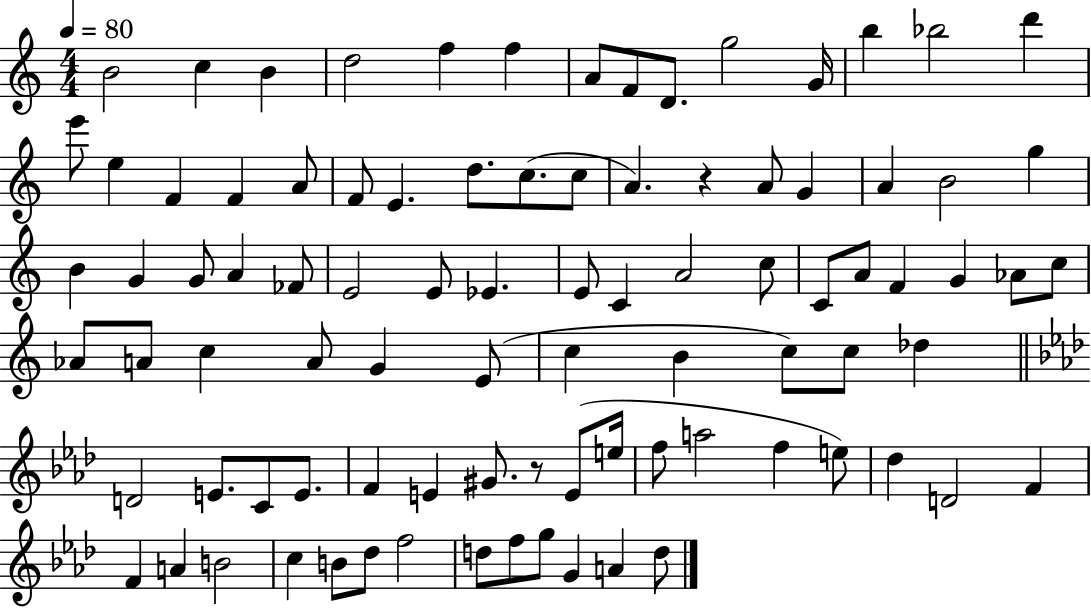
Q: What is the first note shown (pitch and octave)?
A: B4